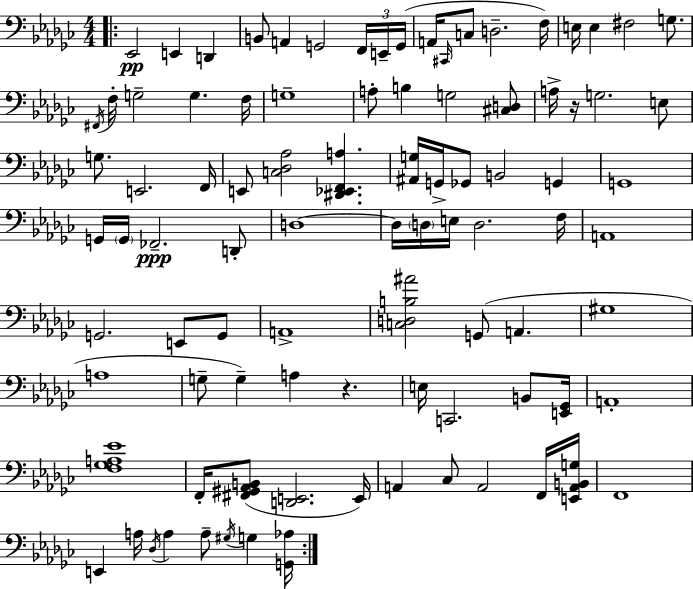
X:1
T:
M:4/4
L:1/8
K:Ebm clef=bass
|: !pp!E,,4 =E,,2 =D,,2 | =B,, =A,,2 =G,,4 (3F,,/2 !tenuto!=E,,/2 (=G,,/2 | =A,,/2 {^C,,/2} =C, !tenuto!=D,6 F,/2) | =E,/2 =E,2 ^F,4 =G,3/2 |
{/^F,,/2} .=F,/2 !tenuto!=G,4 =G,3 =F,/2 | !tenuto!=G,8 | .=A, =B,2 =G,4 [^C,=D,] | !accent!=A,/2 z/2 =G,6 =E, |
=G,3/2 =E,,6 F,,/2 | =E,, [=C,D,A,]4 [^D,,_E,,F,,=A,]3 | [^A,,=G,]/2 !accent!=G,,/2 _G,, =B,,4 =G,,2 | =G,,8 |
=G,,/2 =G,,/2 !ppp!!tenuto!_F,,6 .=D,, | =D,8- | =D,/2 =D,/2 =E,/2 =D,6 F,/2 | =A,,8 |
=G,,6 =E,, =G,, | !accent!=A,,8 | [=C,=D,=B,^A]4 (=G,, =A,,3 | ^G,8 |
=A,8 | !tenuto!=G, !tenuto!=G,2) =A,2 z3 | =E,/2 =C,,6 =B,, [=E,,G,,]/2 | .=A,,8 |
[F,G,=A,E]8 | .F,,/2 ([^F,,^G,,A,,=B,,] [=D,,=E,,]6 =E,,/2) | =A,,2 C, =A,,4 F,,/2 [=E,,=A,,=B,,=G,]/2 | F,,8 |
=E,,2 =A,/2 {/D,/2} =A,2 !tenuto!=A, {/^G,/2} =G,2 [=G,,_A,]/2 :|